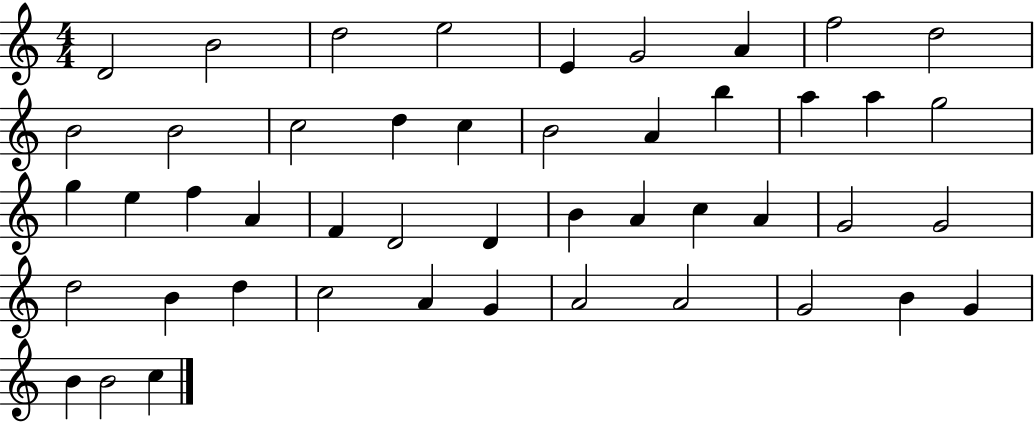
D4/h B4/h D5/h E5/h E4/q G4/h A4/q F5/h D5/h B4/h B4/h C5/h D5/q C5/q B4/h A4/q B5/q A5/q A5/q G5/h G5/q E5/q F5/q A4/q F4/q D4/h D4/q B4/q A4/q C5/q A4/q G4/h G4/h D5/h B4/q D5/q C5/h A4/q G4/q A4/h A4/h G4/h B4/q G4/q B4/q B4/h C5/q